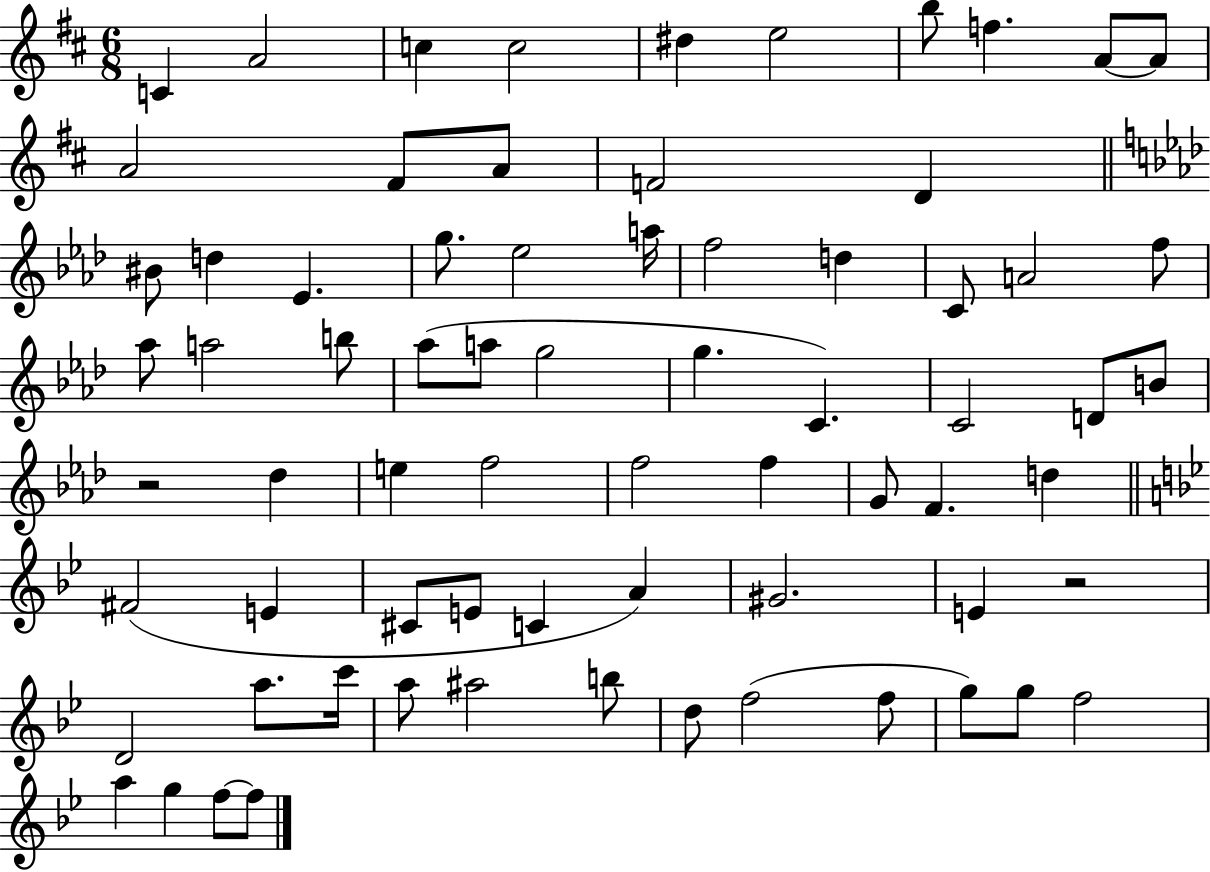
{
  \clef treble
  \numericTimeSignature
  \time 6/8
  \key d \major
  c'4 a'2 | c''4 c''2 | dis''4 e''2 | b''8 f''4. a'8~ a'8 | \break a'2 fis'8 a'8 | f'2 d'4 | \bar "||" \break \key aes \major bis'8 d''4 ees'4. | g''8. ees''2 a''16 | f''2 d''4 | c'8 a'2 f''8 | \break aes''8 a''2 b''8 | aes''8( a''8 g''2 | g''4. c'4.) | c'2 d'8 b'8 | \break r2 des''4 | e''4 f''2 | f''2 f''4 | g'8 f'4. d''4 | \break \bar "||" \break \key bes \major fis'2( e'4 | cis'8 e'8 c'4 a'4) | gis'2. | e'4 r2 | \break d'2 a''8. c'''16 | a''8 ais''2 b''8 | d''8 f''2( f''8 | g''8) g''8 f''2 | \break a''4 g''4 f''8~ f''8 | \bar "|."
}